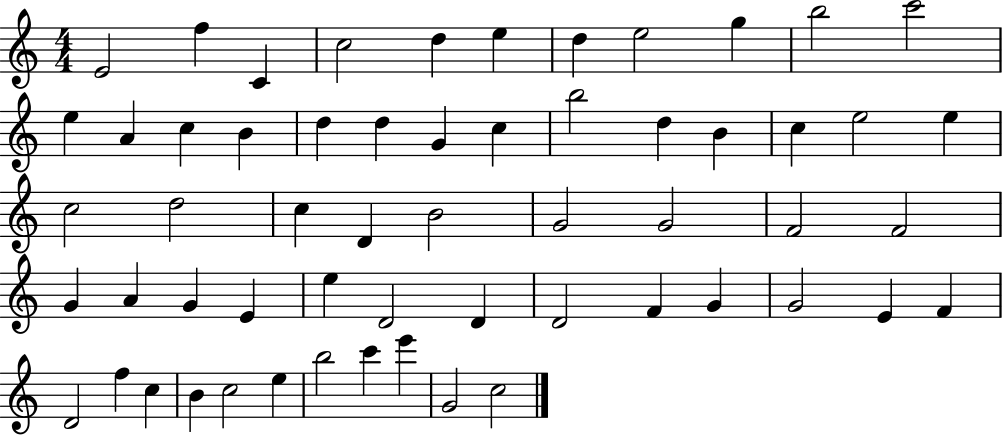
E4/h F5/q C4/q C5/h D5/q E5/q D5/q E5/h G5/q B5/h C6/h E5/q A4/q C5/q B4/q D5/q D5/q G4/q C5/q B5/h D5/q B4/q C5/q E5/h E5/q C5/h D5/h C5/q D4/q B4/h G4/h G4/h F4/h F4/h G4/q A4/q G4/q E4/q E5/q D4/h D4/q D4/h F4/q G4/q G4/h E4/q F4/q D4/h F5/q C5/q B4/q C5/h E5/q B5/h C6/q E6/q G4/h C5/h